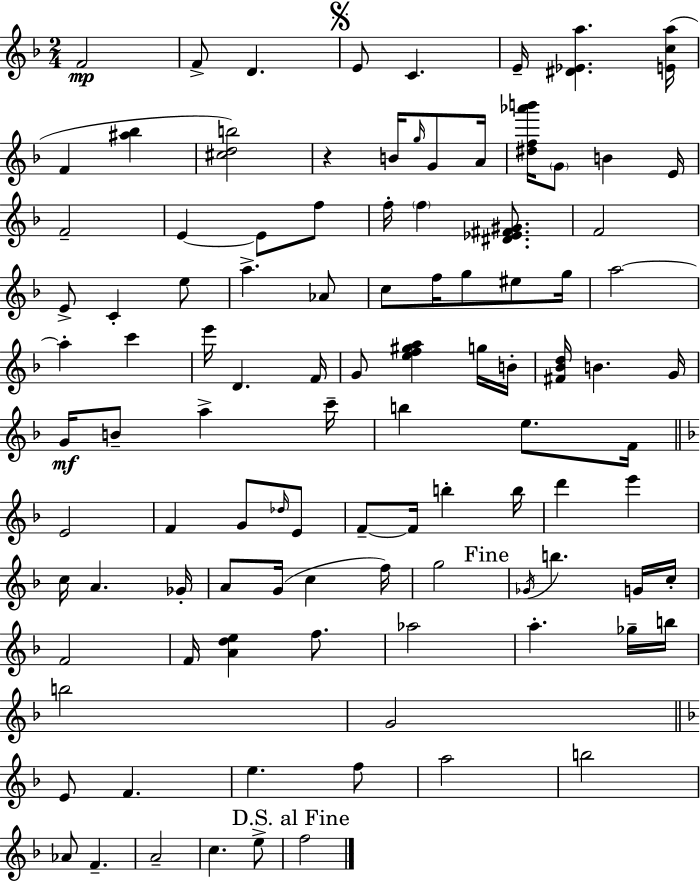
F4/h F4/e D4/q. E4/e C4/q. E4/s [D#4,Eb4,A5]/q. [E4,C5,A5]/s F4/q [A#5,Bb5]/q [C#5,D5,B5]/h R/q B4/s {G5/s} G4/e A4/s [D#5,F5,Ab6,B6]/s G4/e B4/q E4/s F4/h E4/q E4/e F5/e F5/s F5/q [D#4,Eb4,F#4,G#4]/e. F4/h E4/e C4/q E5/e A5/q. Ab4/e C5/e F5/s G5/e E#5/e G5/s A5/h A5/q C6/q E6/s D4/q. F4/s G4/e [E5,F5,G#5,A5]/q G5/s B4/s [F#4,Bb4,D5]/s B4/q. G4/s G4/s B4/e A5/q C6/s B5/q E5/e. F4/s E4/h F4/q G4/e {Db5/s} E4/e F4/e F4/s B5/q B5/s D6/q E6/q C5/s A4/q. Gb4/s A4/e G4/s C5/q F5/s G5/h {Gb4/s} B5/q. G4/s C5/s F4/h F4/s [A4,D5,E5]/q F5/e. Ab5/h A5/q. Gb5/s B5/s B5/h G4/h E4/e F4/q. E5/q. F5/e A5/h B5/h Ab4/e F4/q. A4/h C5/q. E5/e F5/h